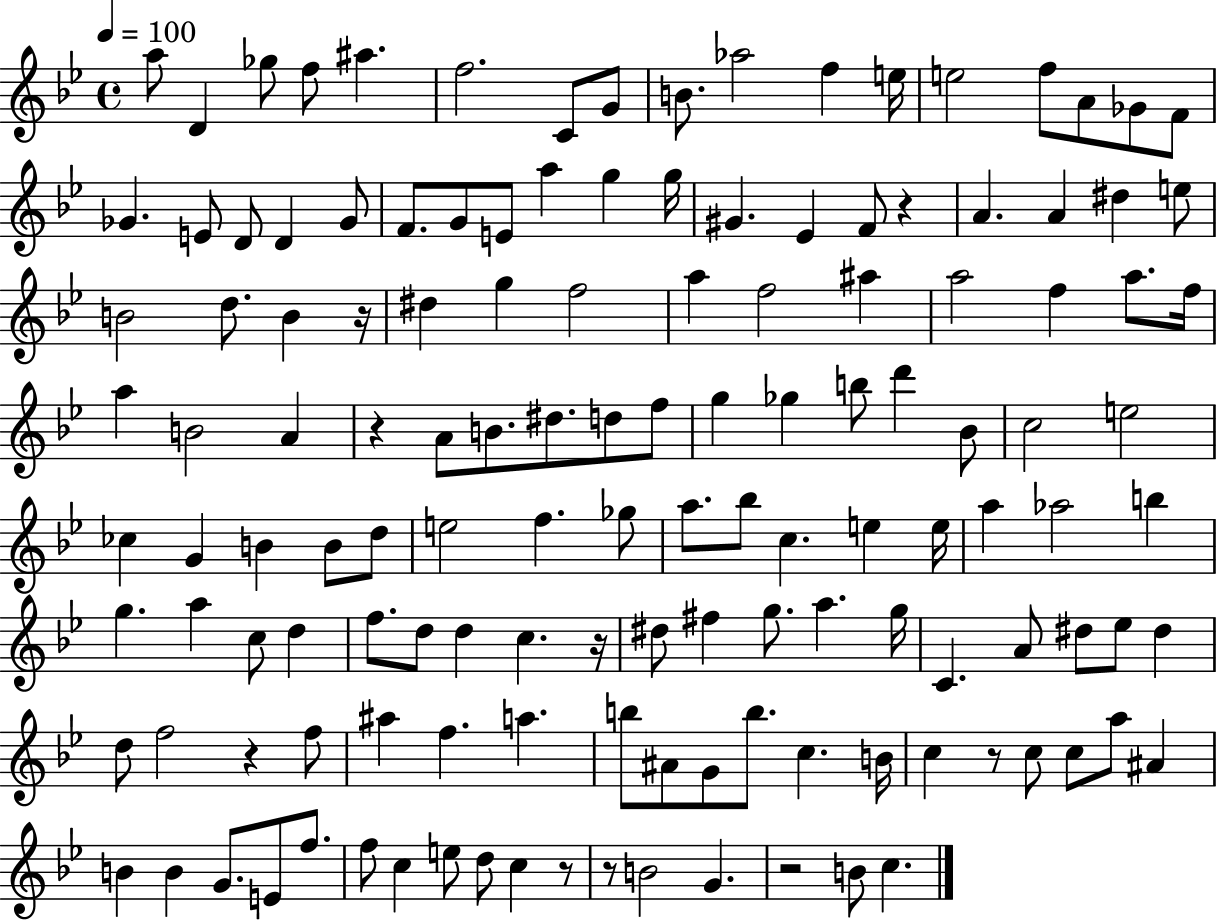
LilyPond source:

{
  \clef treble
  \time 4/4
  \defaultTimeSignature
  \key bes \major
  \tempo 4 = 100
  a''8 d'4 ges''8 f''8 ais''4. | f''2. c'8 g'8 | b'8. aes''2 f''4 e''16 | e''2 f''8 a'8 ges'8 f'8 | \break ges'4. e'8 d'8 d'4 ges'8 | f'8. g'8 e'8 a''4 g''4 g''16 | gis'4. ees'4 f'8 r4 | a'4. a'4 dis''4 e''8 | \break b'2 d''8. b'4 r16 | dis''4 g''4 f''2 | a''4 f''2 ais''4 | a''2 f''4 a''8. f''16 | \break a''4 b'2 a'4 | r4 a'8 b'8. dis''8. d''8 f''8 | g''4 ges''4 b''8 d'''4 bes'8 | c''2 e''2 | \break ces''4 g'4 b'4 b'8 d''8 | e''2 f''4. ges''8 | a''8. bes''8 c''4. e''4 e''16 | a''4 aes''2 b''4 | \break g''4. a''4 c''8 d''4 | f''8. d''8 d''4 c''4. r16 | dis''8 fis''4 g''8. a''4. g''16 | c'4. a'8 dis''8 ees''8 dis''4 | \break d''8 f''2 r4 f''8 | ais''4 f''4. a''4. | b''8 ais'8 g'8 b''8. c''4. b'16 | c''4 r8 c''8 c''8 a''8 ais'4 | \break b'4 b'4 g'8. e'8 f''8. | f''8 c''4 e''8 d''8 c''4 r8 | r8 b'2 g'4. | r2 b'8 c''4. | \break \bar "|."
}